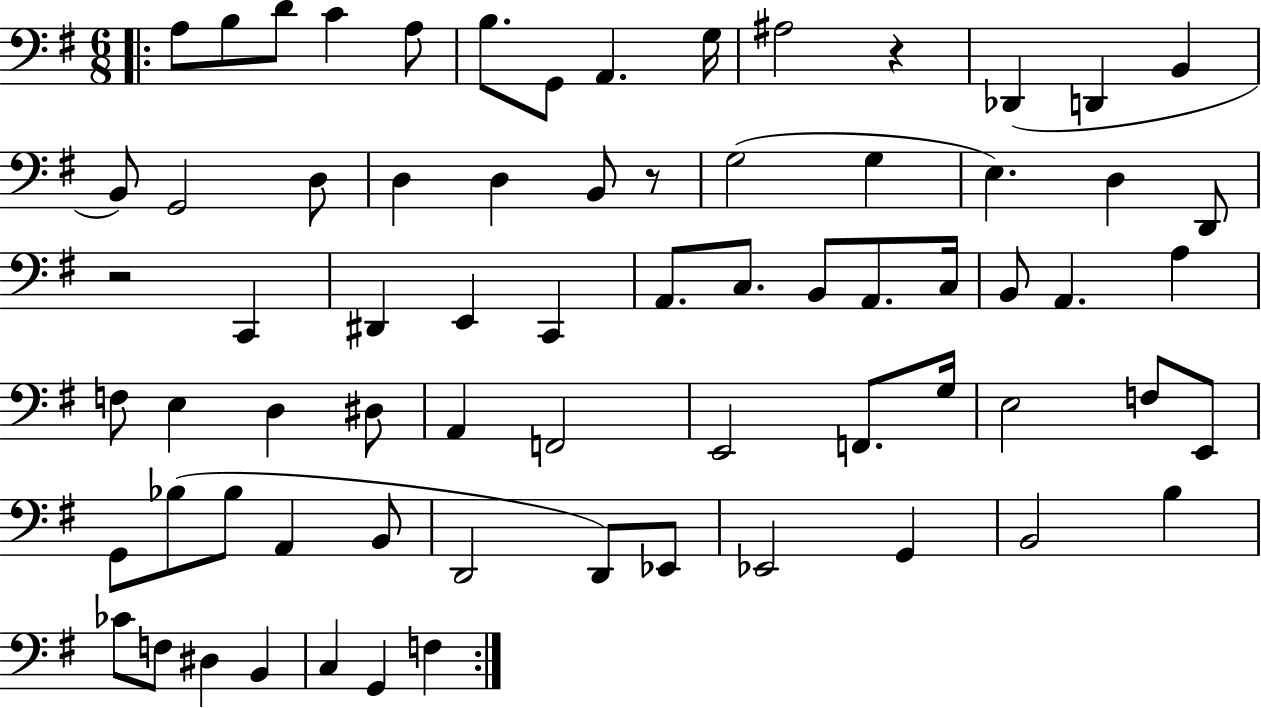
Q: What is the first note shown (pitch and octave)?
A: A3